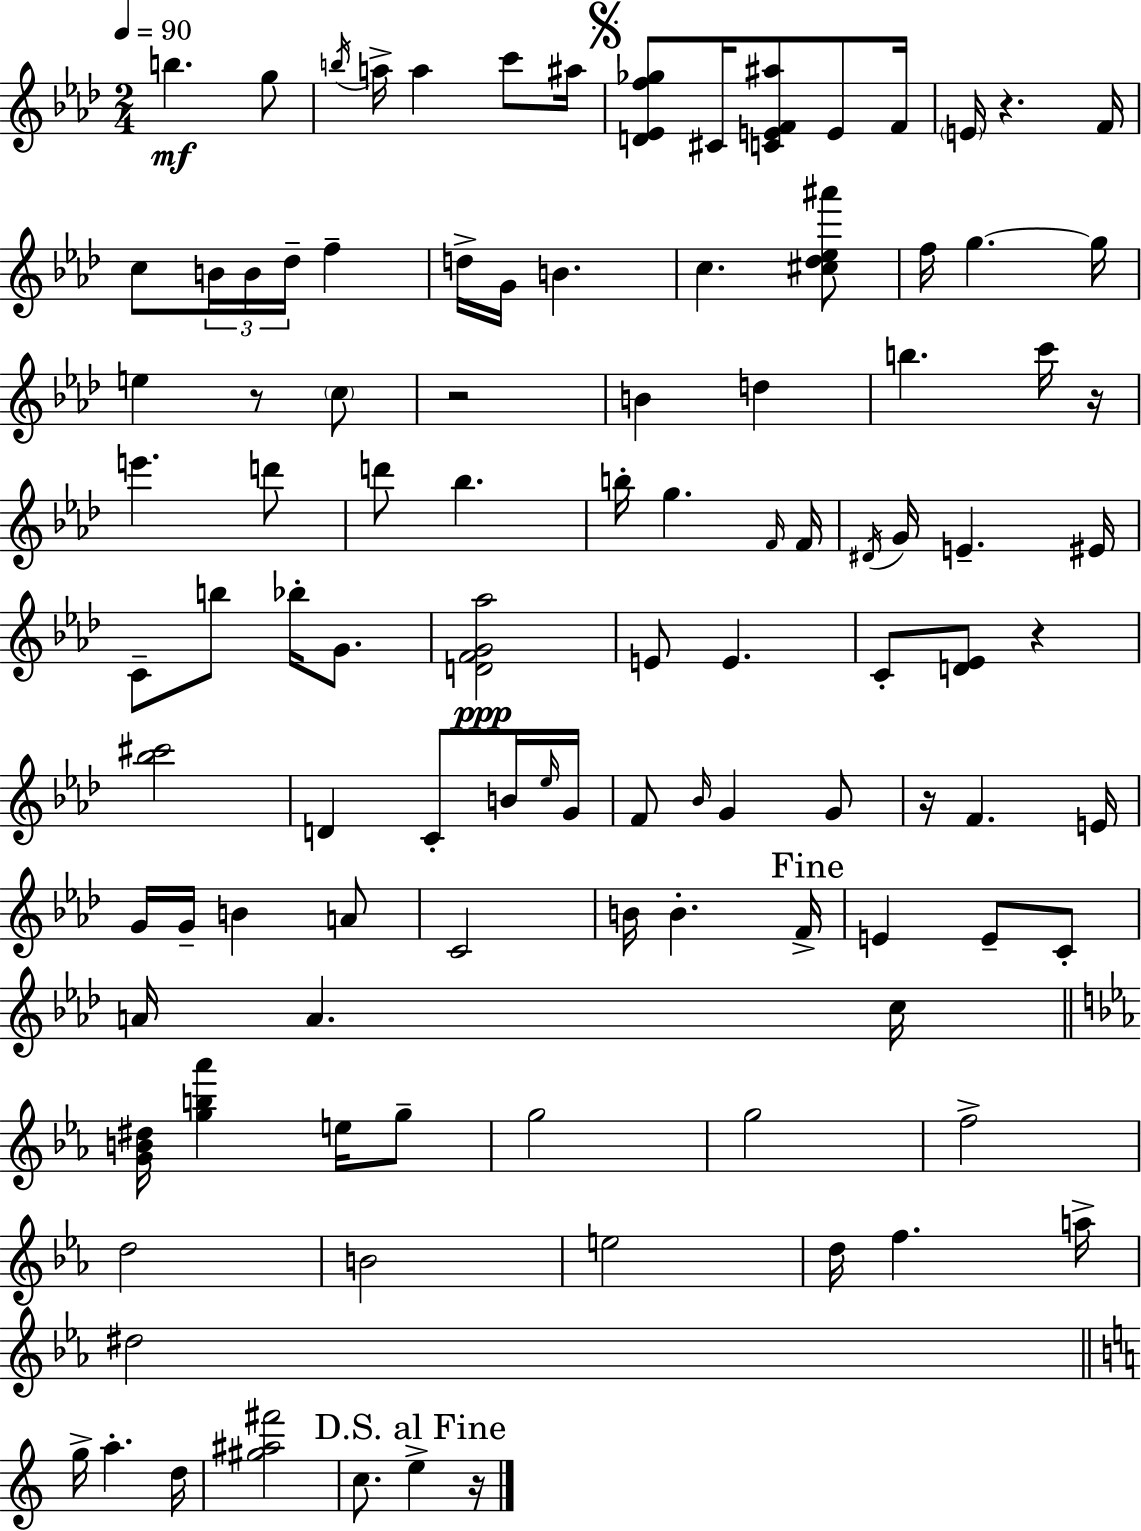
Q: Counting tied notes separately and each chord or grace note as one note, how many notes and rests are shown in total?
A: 107